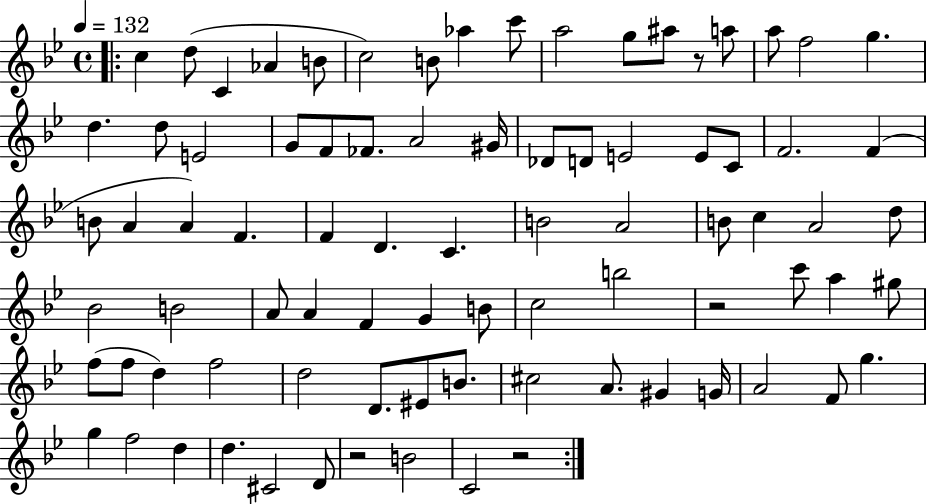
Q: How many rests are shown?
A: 4